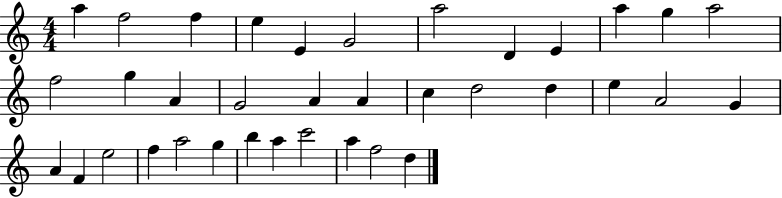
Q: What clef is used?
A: treble